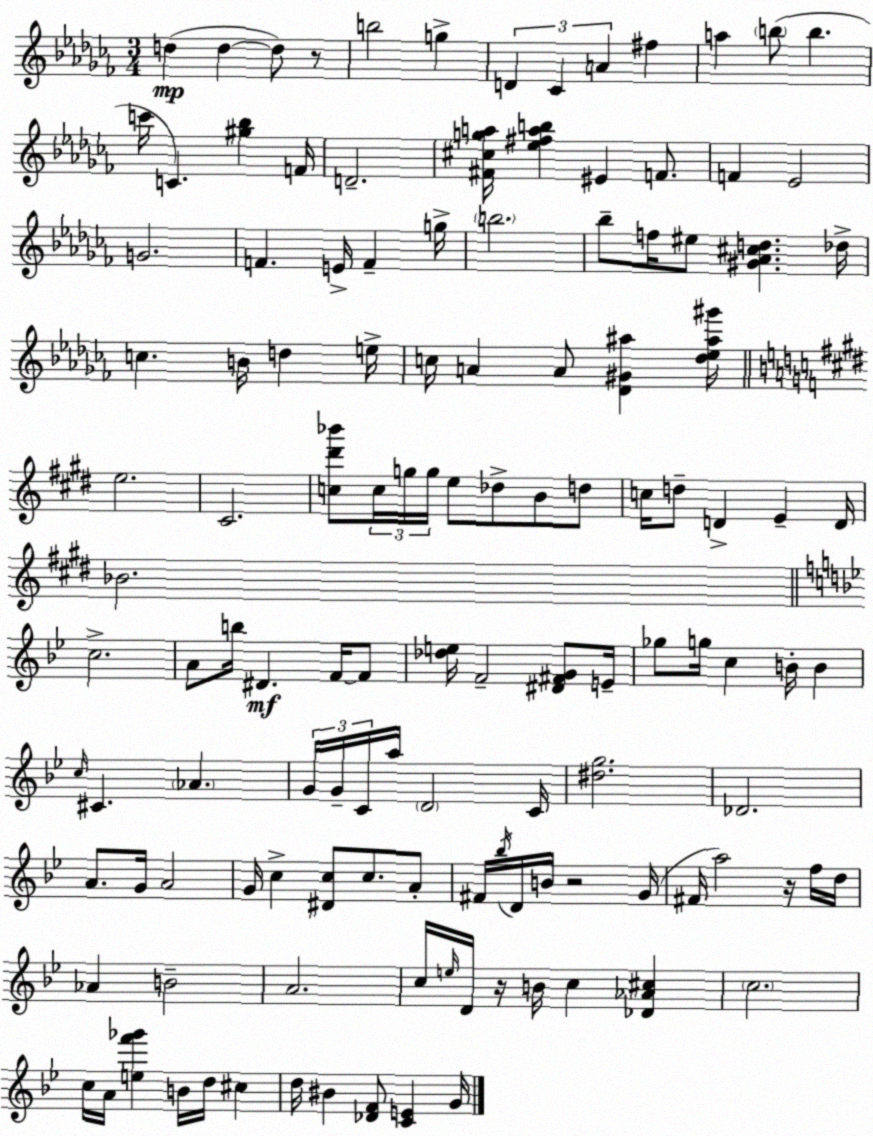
X:1
T:
M:3/4
L:1/8
K:Abm
(!mp!=d2 =d2- =d) z | =b4 !accent!=g2 | (3=D2 C2 =A2 ^f2 | =a2 (=b =b3 |
=c'/2 =C3) [^gb]2 =F/2 | !tenuto!=D6 | [^F^c=g=a]/2 [e^f=a=b]2 ^E2 =F3/2 | =F2 E4 |
=G6 | =F3 !accent!=E/2 !tenuto!=F2 !accent!=g/2 | =b6 | !tenuto!b =f/2 ^e [^GA^c=d]3 !accent!_d/2 |
=c3 =B/2 =d2 !accent!=e/2 | =c/2 =A2 =A [D^G^a]2 [de^a^g']/2 ||
K:E
e6 | C6 | [=cd'_b'] (3=c/2 =g/2 =g/2 e !accent!_d =B =d | =c/2 !tenuto!=d !accent!=D2 !tenuto!E2 =D/2 |
_B6 ||
K:Bb
!accent!c6 | A =b/2 !mf!^D3 F/2- F | [_d=e]/2 !tenuto!F4 [^D^FG] !tenuto!=E/2 | _g =g/2 c2 .=B/2 =B2 |
{c/2} ^C3 _A3 | (3G/2 !tenuto!G/2 C/2 a/2 D4 C/2 | [^dg]6 | _D6 |
A3/2 G/2 A4 | G/2 !accent!c2 [^Dc] c3/2 .A | ^F/2 {/b/2} D/2 =B/2 z4 (G/2 | ^F/2 a4) z/2 =f/2 d/2 |
_A2 !tenuto!=B4 | A6 | c/2 {=e/2} D/2 z/2 =B/2 c2 [_D_A^c]2 | c6 |
c/2 A/2 [=ef'_g']2 =B/2 d/2 ^c2 | d/2 ^B2 [_DF] [C=E]2 G/2 |]